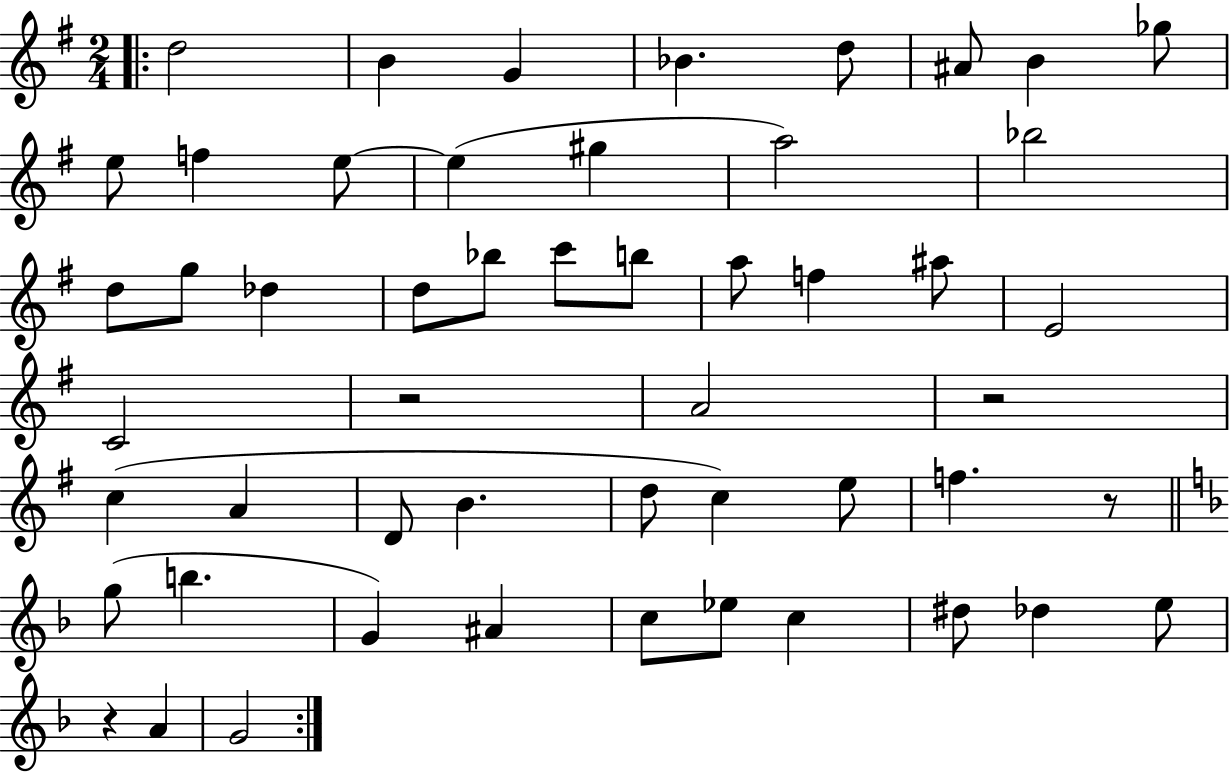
X:1
T:
M:2/4
L:1/8
K:G
|: d4 | B2 G2 | _B3 d | ^A B2 _g |
e =f2 e- | (e2 ^g2 | a4) | _b4 |
d g _d2 | d _b c' =b | a =f2 ^a | E4 |
C4 | z4 | A4 | z4 |
(c2 A2 | D B3 | d c2) e | =f3 z ||
K:F
(g =b3 | G2) ^A2 | c _e c2 | ^d _d2 e |
z2 A2 | G4 :|